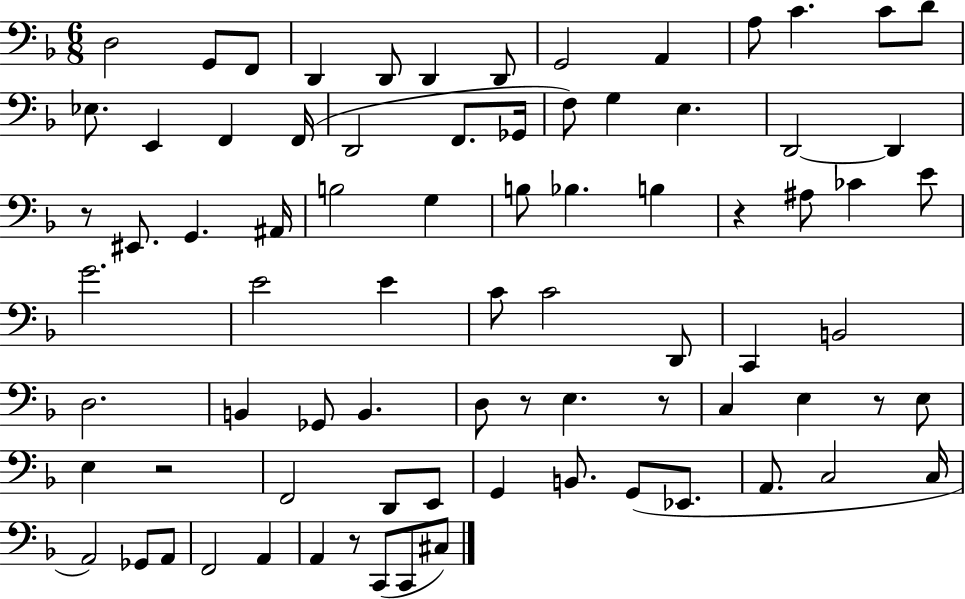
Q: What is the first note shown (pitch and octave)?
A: D3